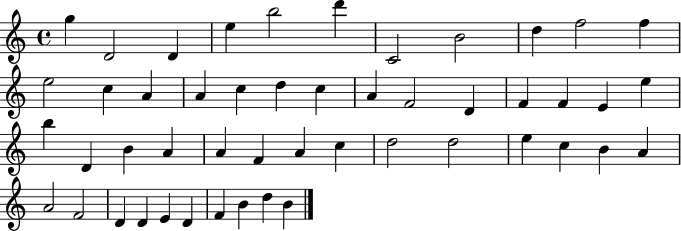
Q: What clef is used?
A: treble